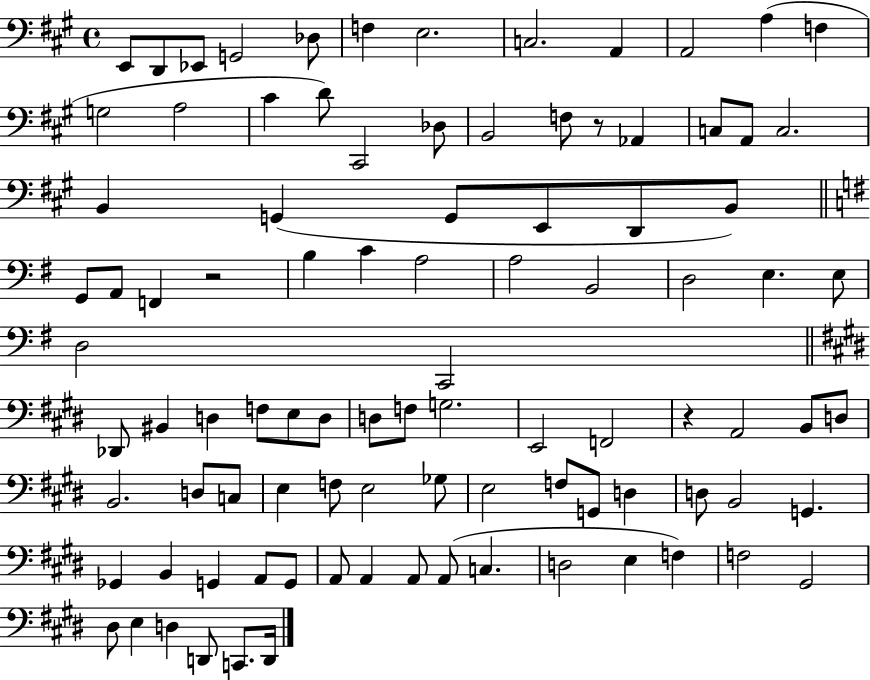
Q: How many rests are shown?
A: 3